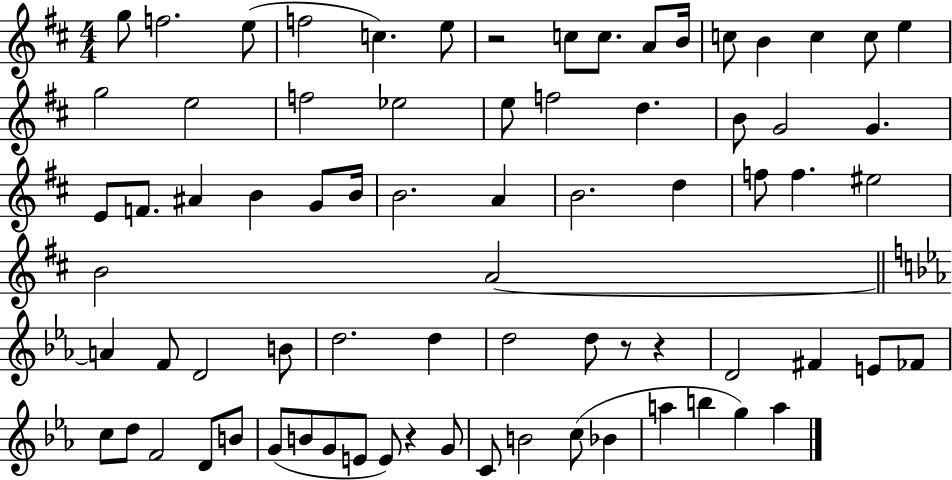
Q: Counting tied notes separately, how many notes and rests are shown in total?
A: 75